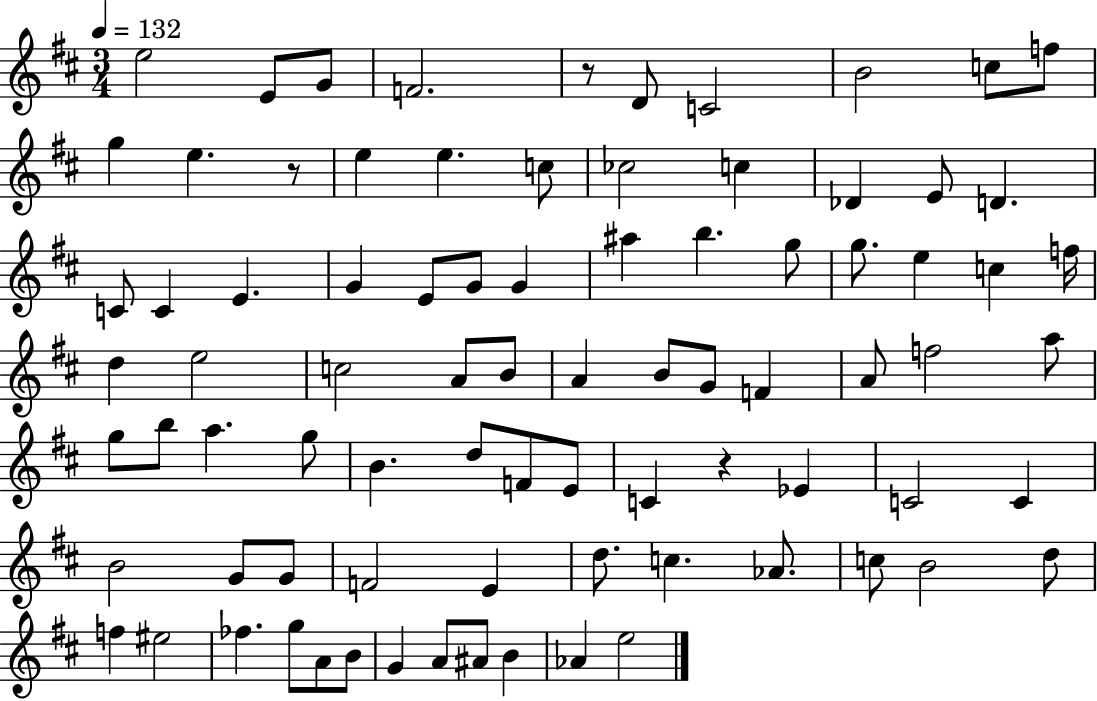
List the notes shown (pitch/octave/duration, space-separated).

E5/h E4/e G4/e F4/h. R/e D4/e C4/h B4/h C5/e F5/e G5/q E5/q. R/e E5/q E5/q. C5/e Cb5/h C5/q Db4/q E4/e D4/q. C4/e C4/q E4/q. G4/q E4/e G4/e G4/q A#5/q B5/q. G5/e G5/e. E5/q C5/q F5/s D5/q E5/h C5/h A4/e B4/e A4/q B4/e G4/e F4/q A4/e F5/h A5/e G5/e B5/e A5/q. G5/e B4/q. D5/e F4/e E4/e C4/q R/q Eb4/q C4/h C4/q B4/h G4/e G4/e F4/h E4/q D5/e. C5/q. Ab4/e. C5/e B4/h D5/e F5/q E#5/h Fb5/q. G5/e A4/e B4/e G4/q A4/e A#4/e B4/q Ab4/q E5/h